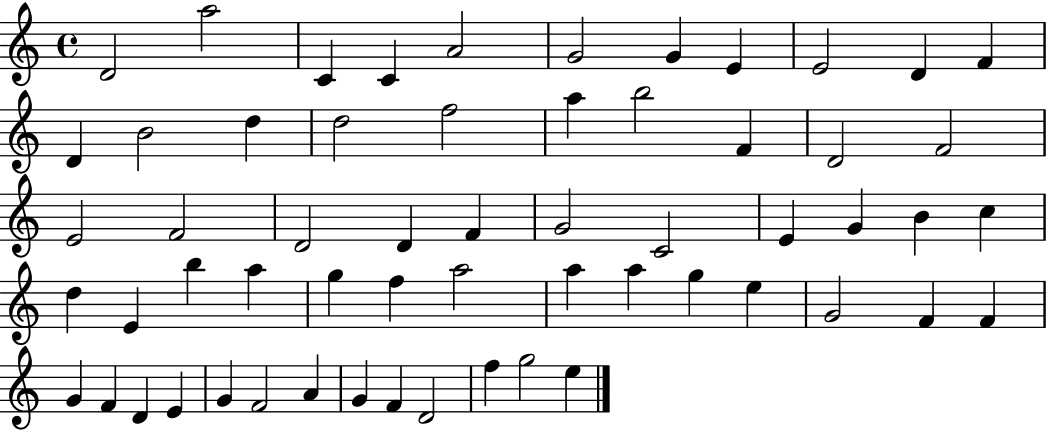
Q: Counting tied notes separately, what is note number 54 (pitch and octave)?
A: G4